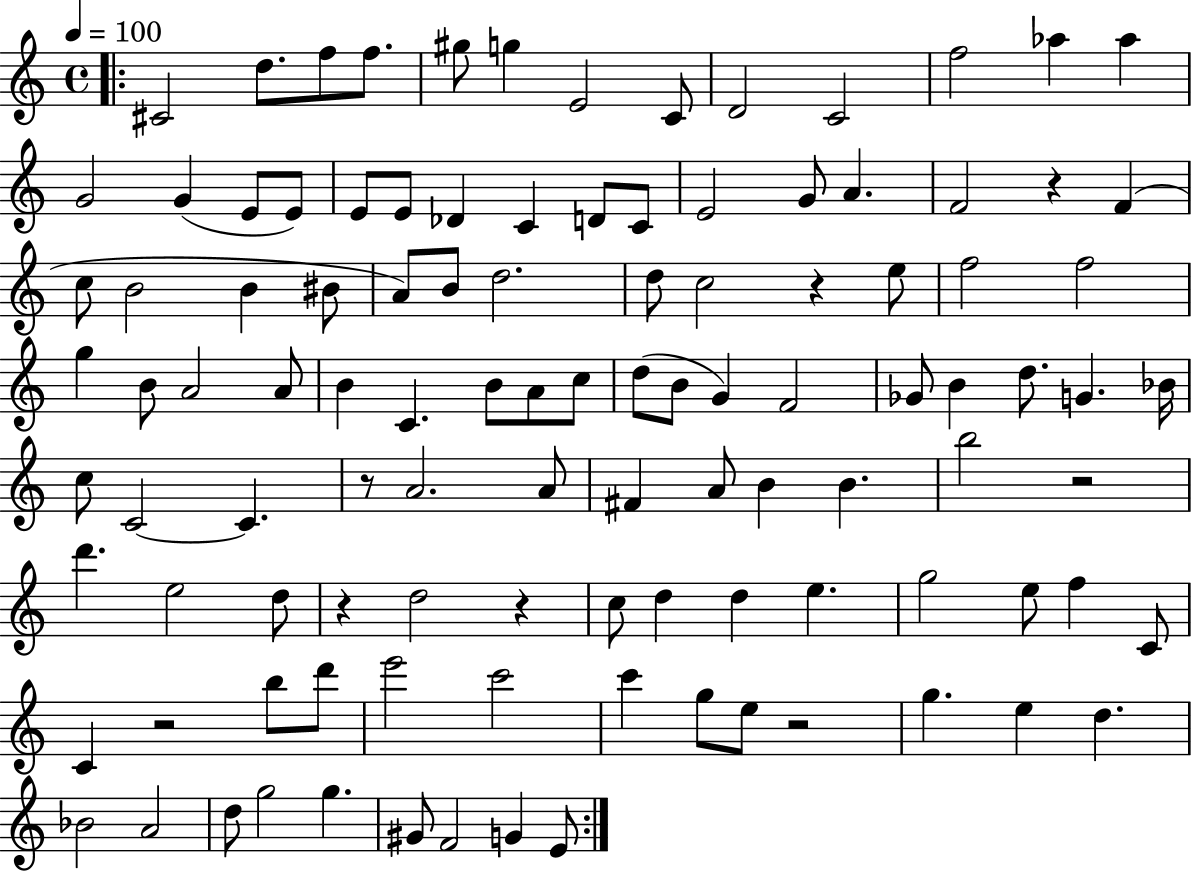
X:1
T:
M:C
L:1/8
Q:1/4=100
K:C
|: ^C4 d3/2 f f3/2 | ^g =g2 E4 C | D4 C4 | f4 _a2 _a2 |
G4 (G2 E E) | E E _D2 C2 =D C | E4 G A3 | F4 z2 (F2 |
c B4 B2 ^B | A) B d6 | d c4 z2 e | f4 f4 |
g2 B A4 A | B2 C3 B A c | (d B G2) F4 | _G B2 d3/2 =G3 _B/2 |
c C4- C3 | z A6 A | ^F2 A B2 B3 | b4 z4 |
d'3 e4 d | z2 d4 z2 | c d2 d2 e3 | g4 e f2 C |
C2 z4 b d' | e'4 c'4 | c'2 g e z4 | g3 e2 d3 |
_B4 A4 | d g4 g3 | ^G F4 =G2 E :|